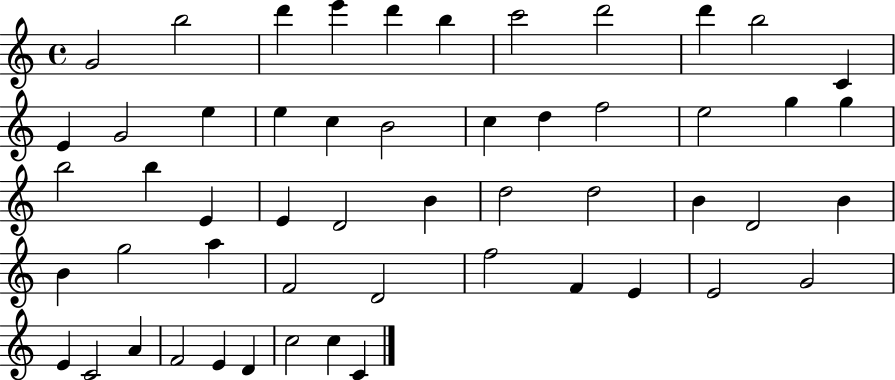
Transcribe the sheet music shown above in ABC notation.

X:1
T:
M:C
L:1/8
K:C
G4 b4 | d'2 e'2 d'2 b2 | c'4 d'4 | d'2 b4 C2 |
E2 G4 e2 | e2 c2 B4 | c2 d2 f4 | e4 g2 g2 |
b4 b2 E2 | E2 D4 B2 | d4 d4 | B2 D4 B2 |
B2 g4 a2 | F4 D4 | f4 F2 E2 | E4 G4 |
E2 C4 A2 | F4 E2 D2 | c4 c2 C2 |]